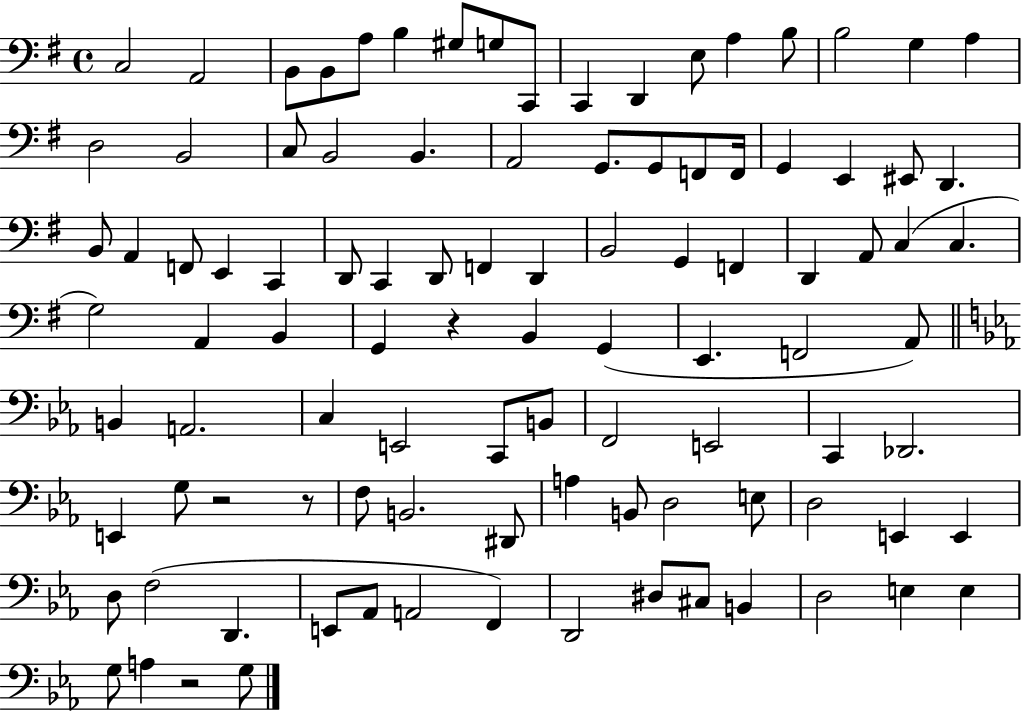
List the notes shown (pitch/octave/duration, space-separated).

C3/h A2/h B2/e B2/e A3/e B3/q G#3/e G3/e C2/e C2/q D2/q E3/e A3/q B3/e B3/h G3/q A3/q D3/h B2/h C3/e B2/h B2/q. A2/h G2/e. G2/e F2/e F2/s G2/q E2/q E#2/e D2/q. B2/e A2/q F2/e E2/q C2/q D2/e C2/q D2/e F2/q D2/q B2/h G2/q F2/q D2/q A2/e C3/q C3/q. G3/h A2/q B2/q G2/q R/q B2/q G2/q E2/q. F2/h A2/e B2/q A2/h. C3/q E2/h C2/e B2/e F2/h E2/h C2/q Db2/h. E2/q G3/e R/h R/e F3/e B2/h. D#2/e A3/q B2/e D3/h E3/e D3/h E2/q E2/q D3/e F3/h D2/q. E2/e Ab2/e A2/h F2/q D2/h D#3/e C#3/e B2/q D3/h E3/q E3/q G3/e A3/q R/h G3/e